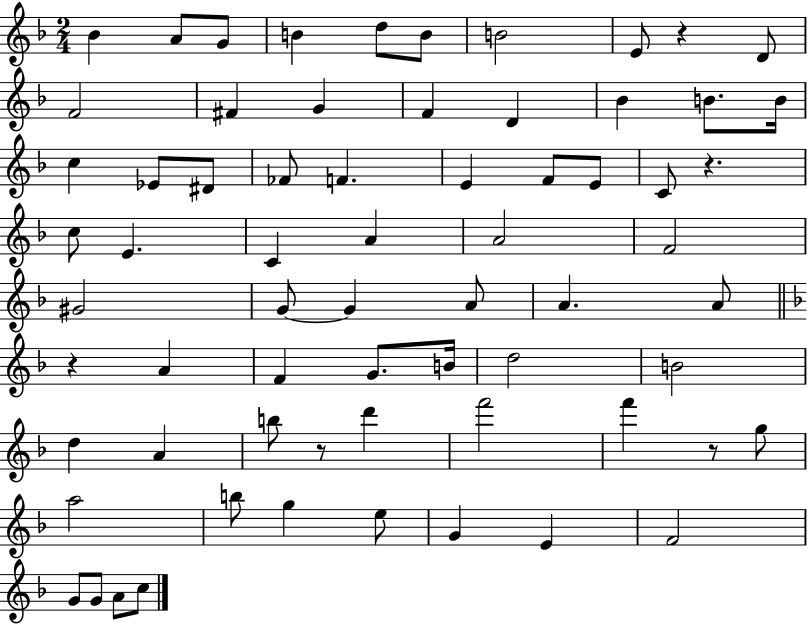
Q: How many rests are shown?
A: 5